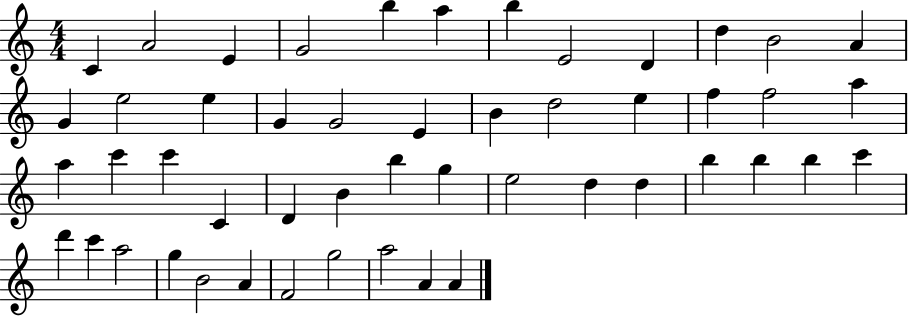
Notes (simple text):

C4/q A4/h E4/q G4/h B5/q A5/q B5/q E4/h D4/q D5/q B4/h A4/q G4/q E5/h E5/q G4/q G4/h E4/q B4/q D5/h E5/q F5/q F5/h A5/q A5/q C6/q C6/q C4/q D4/q B4/q B5/q G5/q E5/h D5/q D5/q B5/q B5/q B5/q C6/q D6/q C6/q A5/h G5/q B4/h A4/q F4/h G5/h A5/h A4/q A4/q